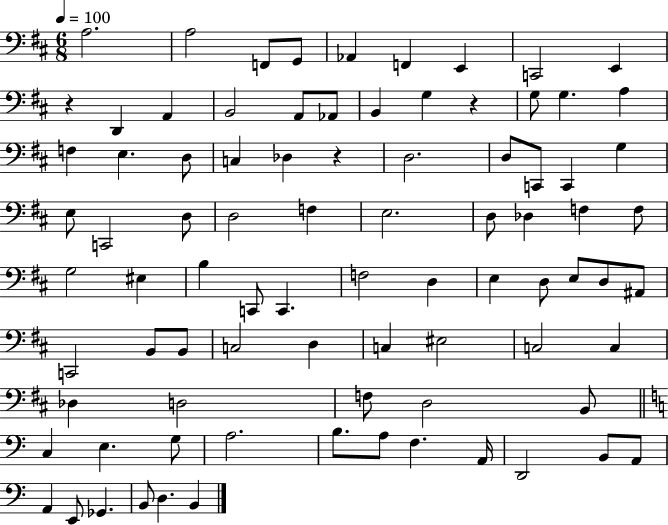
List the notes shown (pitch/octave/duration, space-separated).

A3/h. A3/h F2/e G2/e Ab2/q F2/q E2/q C2/h E2/q R/q D2/q A2/q B2/h A2/e Ab2/e B2/q G3/q R/q G3/e G3/q. A3/q F3/q E3/q. D3/e C3/q Db3/q R/q D3/h. D3/e C2/e C2/q G3/q E3/e C2/h D3/e D3/h F3/q E3/h. D3/e Db3/q F3/q F3/e G3/h E#3/q B3/q C2/e C2/q. F3/h D3/q E3/q D3/e E3/e D3/e A#2/e C2/h B2/e B2/e C3/h D3/q C3/q E#3/h C3/h C3/q Db3/q D3/h F3/e D3/h B2/e C3/q E3/q. G3/e A3/h. B3/e. A3/e F3/q. A2/s D2/h B2/e A2/e A2/q E2/e Gb2/q. B2/e D3/q. B2/q